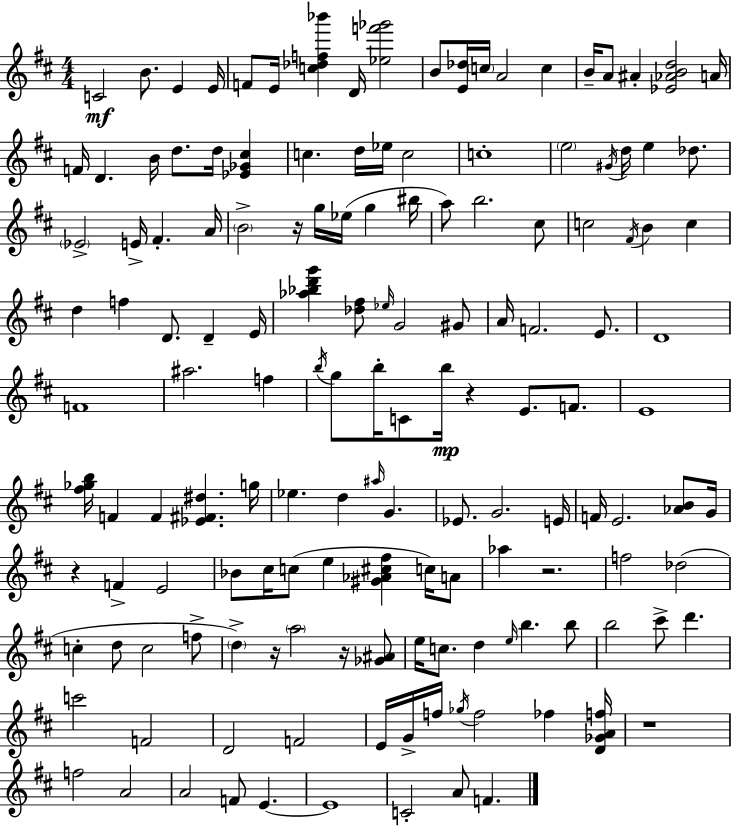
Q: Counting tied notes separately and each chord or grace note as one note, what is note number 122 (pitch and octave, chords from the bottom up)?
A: F4